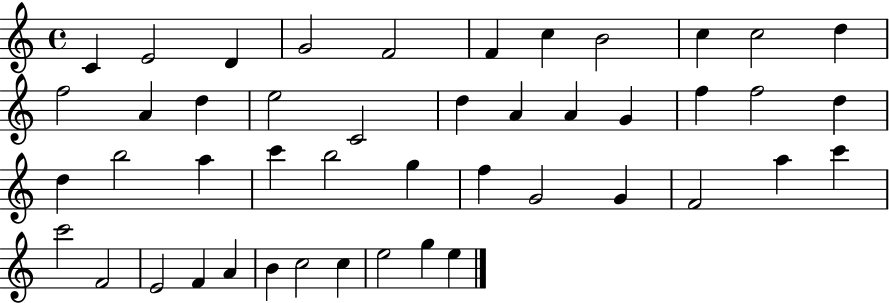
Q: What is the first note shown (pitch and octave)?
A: C4